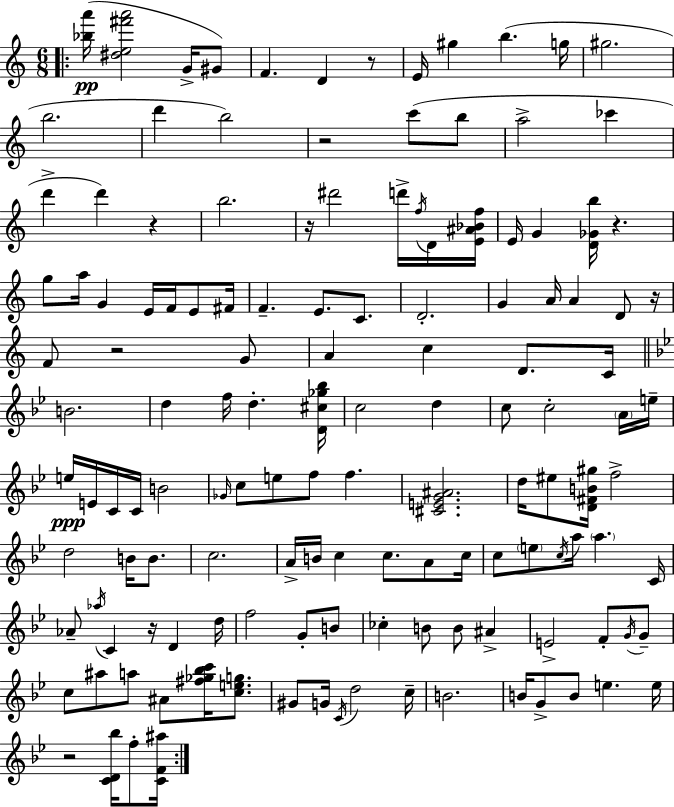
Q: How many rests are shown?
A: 9